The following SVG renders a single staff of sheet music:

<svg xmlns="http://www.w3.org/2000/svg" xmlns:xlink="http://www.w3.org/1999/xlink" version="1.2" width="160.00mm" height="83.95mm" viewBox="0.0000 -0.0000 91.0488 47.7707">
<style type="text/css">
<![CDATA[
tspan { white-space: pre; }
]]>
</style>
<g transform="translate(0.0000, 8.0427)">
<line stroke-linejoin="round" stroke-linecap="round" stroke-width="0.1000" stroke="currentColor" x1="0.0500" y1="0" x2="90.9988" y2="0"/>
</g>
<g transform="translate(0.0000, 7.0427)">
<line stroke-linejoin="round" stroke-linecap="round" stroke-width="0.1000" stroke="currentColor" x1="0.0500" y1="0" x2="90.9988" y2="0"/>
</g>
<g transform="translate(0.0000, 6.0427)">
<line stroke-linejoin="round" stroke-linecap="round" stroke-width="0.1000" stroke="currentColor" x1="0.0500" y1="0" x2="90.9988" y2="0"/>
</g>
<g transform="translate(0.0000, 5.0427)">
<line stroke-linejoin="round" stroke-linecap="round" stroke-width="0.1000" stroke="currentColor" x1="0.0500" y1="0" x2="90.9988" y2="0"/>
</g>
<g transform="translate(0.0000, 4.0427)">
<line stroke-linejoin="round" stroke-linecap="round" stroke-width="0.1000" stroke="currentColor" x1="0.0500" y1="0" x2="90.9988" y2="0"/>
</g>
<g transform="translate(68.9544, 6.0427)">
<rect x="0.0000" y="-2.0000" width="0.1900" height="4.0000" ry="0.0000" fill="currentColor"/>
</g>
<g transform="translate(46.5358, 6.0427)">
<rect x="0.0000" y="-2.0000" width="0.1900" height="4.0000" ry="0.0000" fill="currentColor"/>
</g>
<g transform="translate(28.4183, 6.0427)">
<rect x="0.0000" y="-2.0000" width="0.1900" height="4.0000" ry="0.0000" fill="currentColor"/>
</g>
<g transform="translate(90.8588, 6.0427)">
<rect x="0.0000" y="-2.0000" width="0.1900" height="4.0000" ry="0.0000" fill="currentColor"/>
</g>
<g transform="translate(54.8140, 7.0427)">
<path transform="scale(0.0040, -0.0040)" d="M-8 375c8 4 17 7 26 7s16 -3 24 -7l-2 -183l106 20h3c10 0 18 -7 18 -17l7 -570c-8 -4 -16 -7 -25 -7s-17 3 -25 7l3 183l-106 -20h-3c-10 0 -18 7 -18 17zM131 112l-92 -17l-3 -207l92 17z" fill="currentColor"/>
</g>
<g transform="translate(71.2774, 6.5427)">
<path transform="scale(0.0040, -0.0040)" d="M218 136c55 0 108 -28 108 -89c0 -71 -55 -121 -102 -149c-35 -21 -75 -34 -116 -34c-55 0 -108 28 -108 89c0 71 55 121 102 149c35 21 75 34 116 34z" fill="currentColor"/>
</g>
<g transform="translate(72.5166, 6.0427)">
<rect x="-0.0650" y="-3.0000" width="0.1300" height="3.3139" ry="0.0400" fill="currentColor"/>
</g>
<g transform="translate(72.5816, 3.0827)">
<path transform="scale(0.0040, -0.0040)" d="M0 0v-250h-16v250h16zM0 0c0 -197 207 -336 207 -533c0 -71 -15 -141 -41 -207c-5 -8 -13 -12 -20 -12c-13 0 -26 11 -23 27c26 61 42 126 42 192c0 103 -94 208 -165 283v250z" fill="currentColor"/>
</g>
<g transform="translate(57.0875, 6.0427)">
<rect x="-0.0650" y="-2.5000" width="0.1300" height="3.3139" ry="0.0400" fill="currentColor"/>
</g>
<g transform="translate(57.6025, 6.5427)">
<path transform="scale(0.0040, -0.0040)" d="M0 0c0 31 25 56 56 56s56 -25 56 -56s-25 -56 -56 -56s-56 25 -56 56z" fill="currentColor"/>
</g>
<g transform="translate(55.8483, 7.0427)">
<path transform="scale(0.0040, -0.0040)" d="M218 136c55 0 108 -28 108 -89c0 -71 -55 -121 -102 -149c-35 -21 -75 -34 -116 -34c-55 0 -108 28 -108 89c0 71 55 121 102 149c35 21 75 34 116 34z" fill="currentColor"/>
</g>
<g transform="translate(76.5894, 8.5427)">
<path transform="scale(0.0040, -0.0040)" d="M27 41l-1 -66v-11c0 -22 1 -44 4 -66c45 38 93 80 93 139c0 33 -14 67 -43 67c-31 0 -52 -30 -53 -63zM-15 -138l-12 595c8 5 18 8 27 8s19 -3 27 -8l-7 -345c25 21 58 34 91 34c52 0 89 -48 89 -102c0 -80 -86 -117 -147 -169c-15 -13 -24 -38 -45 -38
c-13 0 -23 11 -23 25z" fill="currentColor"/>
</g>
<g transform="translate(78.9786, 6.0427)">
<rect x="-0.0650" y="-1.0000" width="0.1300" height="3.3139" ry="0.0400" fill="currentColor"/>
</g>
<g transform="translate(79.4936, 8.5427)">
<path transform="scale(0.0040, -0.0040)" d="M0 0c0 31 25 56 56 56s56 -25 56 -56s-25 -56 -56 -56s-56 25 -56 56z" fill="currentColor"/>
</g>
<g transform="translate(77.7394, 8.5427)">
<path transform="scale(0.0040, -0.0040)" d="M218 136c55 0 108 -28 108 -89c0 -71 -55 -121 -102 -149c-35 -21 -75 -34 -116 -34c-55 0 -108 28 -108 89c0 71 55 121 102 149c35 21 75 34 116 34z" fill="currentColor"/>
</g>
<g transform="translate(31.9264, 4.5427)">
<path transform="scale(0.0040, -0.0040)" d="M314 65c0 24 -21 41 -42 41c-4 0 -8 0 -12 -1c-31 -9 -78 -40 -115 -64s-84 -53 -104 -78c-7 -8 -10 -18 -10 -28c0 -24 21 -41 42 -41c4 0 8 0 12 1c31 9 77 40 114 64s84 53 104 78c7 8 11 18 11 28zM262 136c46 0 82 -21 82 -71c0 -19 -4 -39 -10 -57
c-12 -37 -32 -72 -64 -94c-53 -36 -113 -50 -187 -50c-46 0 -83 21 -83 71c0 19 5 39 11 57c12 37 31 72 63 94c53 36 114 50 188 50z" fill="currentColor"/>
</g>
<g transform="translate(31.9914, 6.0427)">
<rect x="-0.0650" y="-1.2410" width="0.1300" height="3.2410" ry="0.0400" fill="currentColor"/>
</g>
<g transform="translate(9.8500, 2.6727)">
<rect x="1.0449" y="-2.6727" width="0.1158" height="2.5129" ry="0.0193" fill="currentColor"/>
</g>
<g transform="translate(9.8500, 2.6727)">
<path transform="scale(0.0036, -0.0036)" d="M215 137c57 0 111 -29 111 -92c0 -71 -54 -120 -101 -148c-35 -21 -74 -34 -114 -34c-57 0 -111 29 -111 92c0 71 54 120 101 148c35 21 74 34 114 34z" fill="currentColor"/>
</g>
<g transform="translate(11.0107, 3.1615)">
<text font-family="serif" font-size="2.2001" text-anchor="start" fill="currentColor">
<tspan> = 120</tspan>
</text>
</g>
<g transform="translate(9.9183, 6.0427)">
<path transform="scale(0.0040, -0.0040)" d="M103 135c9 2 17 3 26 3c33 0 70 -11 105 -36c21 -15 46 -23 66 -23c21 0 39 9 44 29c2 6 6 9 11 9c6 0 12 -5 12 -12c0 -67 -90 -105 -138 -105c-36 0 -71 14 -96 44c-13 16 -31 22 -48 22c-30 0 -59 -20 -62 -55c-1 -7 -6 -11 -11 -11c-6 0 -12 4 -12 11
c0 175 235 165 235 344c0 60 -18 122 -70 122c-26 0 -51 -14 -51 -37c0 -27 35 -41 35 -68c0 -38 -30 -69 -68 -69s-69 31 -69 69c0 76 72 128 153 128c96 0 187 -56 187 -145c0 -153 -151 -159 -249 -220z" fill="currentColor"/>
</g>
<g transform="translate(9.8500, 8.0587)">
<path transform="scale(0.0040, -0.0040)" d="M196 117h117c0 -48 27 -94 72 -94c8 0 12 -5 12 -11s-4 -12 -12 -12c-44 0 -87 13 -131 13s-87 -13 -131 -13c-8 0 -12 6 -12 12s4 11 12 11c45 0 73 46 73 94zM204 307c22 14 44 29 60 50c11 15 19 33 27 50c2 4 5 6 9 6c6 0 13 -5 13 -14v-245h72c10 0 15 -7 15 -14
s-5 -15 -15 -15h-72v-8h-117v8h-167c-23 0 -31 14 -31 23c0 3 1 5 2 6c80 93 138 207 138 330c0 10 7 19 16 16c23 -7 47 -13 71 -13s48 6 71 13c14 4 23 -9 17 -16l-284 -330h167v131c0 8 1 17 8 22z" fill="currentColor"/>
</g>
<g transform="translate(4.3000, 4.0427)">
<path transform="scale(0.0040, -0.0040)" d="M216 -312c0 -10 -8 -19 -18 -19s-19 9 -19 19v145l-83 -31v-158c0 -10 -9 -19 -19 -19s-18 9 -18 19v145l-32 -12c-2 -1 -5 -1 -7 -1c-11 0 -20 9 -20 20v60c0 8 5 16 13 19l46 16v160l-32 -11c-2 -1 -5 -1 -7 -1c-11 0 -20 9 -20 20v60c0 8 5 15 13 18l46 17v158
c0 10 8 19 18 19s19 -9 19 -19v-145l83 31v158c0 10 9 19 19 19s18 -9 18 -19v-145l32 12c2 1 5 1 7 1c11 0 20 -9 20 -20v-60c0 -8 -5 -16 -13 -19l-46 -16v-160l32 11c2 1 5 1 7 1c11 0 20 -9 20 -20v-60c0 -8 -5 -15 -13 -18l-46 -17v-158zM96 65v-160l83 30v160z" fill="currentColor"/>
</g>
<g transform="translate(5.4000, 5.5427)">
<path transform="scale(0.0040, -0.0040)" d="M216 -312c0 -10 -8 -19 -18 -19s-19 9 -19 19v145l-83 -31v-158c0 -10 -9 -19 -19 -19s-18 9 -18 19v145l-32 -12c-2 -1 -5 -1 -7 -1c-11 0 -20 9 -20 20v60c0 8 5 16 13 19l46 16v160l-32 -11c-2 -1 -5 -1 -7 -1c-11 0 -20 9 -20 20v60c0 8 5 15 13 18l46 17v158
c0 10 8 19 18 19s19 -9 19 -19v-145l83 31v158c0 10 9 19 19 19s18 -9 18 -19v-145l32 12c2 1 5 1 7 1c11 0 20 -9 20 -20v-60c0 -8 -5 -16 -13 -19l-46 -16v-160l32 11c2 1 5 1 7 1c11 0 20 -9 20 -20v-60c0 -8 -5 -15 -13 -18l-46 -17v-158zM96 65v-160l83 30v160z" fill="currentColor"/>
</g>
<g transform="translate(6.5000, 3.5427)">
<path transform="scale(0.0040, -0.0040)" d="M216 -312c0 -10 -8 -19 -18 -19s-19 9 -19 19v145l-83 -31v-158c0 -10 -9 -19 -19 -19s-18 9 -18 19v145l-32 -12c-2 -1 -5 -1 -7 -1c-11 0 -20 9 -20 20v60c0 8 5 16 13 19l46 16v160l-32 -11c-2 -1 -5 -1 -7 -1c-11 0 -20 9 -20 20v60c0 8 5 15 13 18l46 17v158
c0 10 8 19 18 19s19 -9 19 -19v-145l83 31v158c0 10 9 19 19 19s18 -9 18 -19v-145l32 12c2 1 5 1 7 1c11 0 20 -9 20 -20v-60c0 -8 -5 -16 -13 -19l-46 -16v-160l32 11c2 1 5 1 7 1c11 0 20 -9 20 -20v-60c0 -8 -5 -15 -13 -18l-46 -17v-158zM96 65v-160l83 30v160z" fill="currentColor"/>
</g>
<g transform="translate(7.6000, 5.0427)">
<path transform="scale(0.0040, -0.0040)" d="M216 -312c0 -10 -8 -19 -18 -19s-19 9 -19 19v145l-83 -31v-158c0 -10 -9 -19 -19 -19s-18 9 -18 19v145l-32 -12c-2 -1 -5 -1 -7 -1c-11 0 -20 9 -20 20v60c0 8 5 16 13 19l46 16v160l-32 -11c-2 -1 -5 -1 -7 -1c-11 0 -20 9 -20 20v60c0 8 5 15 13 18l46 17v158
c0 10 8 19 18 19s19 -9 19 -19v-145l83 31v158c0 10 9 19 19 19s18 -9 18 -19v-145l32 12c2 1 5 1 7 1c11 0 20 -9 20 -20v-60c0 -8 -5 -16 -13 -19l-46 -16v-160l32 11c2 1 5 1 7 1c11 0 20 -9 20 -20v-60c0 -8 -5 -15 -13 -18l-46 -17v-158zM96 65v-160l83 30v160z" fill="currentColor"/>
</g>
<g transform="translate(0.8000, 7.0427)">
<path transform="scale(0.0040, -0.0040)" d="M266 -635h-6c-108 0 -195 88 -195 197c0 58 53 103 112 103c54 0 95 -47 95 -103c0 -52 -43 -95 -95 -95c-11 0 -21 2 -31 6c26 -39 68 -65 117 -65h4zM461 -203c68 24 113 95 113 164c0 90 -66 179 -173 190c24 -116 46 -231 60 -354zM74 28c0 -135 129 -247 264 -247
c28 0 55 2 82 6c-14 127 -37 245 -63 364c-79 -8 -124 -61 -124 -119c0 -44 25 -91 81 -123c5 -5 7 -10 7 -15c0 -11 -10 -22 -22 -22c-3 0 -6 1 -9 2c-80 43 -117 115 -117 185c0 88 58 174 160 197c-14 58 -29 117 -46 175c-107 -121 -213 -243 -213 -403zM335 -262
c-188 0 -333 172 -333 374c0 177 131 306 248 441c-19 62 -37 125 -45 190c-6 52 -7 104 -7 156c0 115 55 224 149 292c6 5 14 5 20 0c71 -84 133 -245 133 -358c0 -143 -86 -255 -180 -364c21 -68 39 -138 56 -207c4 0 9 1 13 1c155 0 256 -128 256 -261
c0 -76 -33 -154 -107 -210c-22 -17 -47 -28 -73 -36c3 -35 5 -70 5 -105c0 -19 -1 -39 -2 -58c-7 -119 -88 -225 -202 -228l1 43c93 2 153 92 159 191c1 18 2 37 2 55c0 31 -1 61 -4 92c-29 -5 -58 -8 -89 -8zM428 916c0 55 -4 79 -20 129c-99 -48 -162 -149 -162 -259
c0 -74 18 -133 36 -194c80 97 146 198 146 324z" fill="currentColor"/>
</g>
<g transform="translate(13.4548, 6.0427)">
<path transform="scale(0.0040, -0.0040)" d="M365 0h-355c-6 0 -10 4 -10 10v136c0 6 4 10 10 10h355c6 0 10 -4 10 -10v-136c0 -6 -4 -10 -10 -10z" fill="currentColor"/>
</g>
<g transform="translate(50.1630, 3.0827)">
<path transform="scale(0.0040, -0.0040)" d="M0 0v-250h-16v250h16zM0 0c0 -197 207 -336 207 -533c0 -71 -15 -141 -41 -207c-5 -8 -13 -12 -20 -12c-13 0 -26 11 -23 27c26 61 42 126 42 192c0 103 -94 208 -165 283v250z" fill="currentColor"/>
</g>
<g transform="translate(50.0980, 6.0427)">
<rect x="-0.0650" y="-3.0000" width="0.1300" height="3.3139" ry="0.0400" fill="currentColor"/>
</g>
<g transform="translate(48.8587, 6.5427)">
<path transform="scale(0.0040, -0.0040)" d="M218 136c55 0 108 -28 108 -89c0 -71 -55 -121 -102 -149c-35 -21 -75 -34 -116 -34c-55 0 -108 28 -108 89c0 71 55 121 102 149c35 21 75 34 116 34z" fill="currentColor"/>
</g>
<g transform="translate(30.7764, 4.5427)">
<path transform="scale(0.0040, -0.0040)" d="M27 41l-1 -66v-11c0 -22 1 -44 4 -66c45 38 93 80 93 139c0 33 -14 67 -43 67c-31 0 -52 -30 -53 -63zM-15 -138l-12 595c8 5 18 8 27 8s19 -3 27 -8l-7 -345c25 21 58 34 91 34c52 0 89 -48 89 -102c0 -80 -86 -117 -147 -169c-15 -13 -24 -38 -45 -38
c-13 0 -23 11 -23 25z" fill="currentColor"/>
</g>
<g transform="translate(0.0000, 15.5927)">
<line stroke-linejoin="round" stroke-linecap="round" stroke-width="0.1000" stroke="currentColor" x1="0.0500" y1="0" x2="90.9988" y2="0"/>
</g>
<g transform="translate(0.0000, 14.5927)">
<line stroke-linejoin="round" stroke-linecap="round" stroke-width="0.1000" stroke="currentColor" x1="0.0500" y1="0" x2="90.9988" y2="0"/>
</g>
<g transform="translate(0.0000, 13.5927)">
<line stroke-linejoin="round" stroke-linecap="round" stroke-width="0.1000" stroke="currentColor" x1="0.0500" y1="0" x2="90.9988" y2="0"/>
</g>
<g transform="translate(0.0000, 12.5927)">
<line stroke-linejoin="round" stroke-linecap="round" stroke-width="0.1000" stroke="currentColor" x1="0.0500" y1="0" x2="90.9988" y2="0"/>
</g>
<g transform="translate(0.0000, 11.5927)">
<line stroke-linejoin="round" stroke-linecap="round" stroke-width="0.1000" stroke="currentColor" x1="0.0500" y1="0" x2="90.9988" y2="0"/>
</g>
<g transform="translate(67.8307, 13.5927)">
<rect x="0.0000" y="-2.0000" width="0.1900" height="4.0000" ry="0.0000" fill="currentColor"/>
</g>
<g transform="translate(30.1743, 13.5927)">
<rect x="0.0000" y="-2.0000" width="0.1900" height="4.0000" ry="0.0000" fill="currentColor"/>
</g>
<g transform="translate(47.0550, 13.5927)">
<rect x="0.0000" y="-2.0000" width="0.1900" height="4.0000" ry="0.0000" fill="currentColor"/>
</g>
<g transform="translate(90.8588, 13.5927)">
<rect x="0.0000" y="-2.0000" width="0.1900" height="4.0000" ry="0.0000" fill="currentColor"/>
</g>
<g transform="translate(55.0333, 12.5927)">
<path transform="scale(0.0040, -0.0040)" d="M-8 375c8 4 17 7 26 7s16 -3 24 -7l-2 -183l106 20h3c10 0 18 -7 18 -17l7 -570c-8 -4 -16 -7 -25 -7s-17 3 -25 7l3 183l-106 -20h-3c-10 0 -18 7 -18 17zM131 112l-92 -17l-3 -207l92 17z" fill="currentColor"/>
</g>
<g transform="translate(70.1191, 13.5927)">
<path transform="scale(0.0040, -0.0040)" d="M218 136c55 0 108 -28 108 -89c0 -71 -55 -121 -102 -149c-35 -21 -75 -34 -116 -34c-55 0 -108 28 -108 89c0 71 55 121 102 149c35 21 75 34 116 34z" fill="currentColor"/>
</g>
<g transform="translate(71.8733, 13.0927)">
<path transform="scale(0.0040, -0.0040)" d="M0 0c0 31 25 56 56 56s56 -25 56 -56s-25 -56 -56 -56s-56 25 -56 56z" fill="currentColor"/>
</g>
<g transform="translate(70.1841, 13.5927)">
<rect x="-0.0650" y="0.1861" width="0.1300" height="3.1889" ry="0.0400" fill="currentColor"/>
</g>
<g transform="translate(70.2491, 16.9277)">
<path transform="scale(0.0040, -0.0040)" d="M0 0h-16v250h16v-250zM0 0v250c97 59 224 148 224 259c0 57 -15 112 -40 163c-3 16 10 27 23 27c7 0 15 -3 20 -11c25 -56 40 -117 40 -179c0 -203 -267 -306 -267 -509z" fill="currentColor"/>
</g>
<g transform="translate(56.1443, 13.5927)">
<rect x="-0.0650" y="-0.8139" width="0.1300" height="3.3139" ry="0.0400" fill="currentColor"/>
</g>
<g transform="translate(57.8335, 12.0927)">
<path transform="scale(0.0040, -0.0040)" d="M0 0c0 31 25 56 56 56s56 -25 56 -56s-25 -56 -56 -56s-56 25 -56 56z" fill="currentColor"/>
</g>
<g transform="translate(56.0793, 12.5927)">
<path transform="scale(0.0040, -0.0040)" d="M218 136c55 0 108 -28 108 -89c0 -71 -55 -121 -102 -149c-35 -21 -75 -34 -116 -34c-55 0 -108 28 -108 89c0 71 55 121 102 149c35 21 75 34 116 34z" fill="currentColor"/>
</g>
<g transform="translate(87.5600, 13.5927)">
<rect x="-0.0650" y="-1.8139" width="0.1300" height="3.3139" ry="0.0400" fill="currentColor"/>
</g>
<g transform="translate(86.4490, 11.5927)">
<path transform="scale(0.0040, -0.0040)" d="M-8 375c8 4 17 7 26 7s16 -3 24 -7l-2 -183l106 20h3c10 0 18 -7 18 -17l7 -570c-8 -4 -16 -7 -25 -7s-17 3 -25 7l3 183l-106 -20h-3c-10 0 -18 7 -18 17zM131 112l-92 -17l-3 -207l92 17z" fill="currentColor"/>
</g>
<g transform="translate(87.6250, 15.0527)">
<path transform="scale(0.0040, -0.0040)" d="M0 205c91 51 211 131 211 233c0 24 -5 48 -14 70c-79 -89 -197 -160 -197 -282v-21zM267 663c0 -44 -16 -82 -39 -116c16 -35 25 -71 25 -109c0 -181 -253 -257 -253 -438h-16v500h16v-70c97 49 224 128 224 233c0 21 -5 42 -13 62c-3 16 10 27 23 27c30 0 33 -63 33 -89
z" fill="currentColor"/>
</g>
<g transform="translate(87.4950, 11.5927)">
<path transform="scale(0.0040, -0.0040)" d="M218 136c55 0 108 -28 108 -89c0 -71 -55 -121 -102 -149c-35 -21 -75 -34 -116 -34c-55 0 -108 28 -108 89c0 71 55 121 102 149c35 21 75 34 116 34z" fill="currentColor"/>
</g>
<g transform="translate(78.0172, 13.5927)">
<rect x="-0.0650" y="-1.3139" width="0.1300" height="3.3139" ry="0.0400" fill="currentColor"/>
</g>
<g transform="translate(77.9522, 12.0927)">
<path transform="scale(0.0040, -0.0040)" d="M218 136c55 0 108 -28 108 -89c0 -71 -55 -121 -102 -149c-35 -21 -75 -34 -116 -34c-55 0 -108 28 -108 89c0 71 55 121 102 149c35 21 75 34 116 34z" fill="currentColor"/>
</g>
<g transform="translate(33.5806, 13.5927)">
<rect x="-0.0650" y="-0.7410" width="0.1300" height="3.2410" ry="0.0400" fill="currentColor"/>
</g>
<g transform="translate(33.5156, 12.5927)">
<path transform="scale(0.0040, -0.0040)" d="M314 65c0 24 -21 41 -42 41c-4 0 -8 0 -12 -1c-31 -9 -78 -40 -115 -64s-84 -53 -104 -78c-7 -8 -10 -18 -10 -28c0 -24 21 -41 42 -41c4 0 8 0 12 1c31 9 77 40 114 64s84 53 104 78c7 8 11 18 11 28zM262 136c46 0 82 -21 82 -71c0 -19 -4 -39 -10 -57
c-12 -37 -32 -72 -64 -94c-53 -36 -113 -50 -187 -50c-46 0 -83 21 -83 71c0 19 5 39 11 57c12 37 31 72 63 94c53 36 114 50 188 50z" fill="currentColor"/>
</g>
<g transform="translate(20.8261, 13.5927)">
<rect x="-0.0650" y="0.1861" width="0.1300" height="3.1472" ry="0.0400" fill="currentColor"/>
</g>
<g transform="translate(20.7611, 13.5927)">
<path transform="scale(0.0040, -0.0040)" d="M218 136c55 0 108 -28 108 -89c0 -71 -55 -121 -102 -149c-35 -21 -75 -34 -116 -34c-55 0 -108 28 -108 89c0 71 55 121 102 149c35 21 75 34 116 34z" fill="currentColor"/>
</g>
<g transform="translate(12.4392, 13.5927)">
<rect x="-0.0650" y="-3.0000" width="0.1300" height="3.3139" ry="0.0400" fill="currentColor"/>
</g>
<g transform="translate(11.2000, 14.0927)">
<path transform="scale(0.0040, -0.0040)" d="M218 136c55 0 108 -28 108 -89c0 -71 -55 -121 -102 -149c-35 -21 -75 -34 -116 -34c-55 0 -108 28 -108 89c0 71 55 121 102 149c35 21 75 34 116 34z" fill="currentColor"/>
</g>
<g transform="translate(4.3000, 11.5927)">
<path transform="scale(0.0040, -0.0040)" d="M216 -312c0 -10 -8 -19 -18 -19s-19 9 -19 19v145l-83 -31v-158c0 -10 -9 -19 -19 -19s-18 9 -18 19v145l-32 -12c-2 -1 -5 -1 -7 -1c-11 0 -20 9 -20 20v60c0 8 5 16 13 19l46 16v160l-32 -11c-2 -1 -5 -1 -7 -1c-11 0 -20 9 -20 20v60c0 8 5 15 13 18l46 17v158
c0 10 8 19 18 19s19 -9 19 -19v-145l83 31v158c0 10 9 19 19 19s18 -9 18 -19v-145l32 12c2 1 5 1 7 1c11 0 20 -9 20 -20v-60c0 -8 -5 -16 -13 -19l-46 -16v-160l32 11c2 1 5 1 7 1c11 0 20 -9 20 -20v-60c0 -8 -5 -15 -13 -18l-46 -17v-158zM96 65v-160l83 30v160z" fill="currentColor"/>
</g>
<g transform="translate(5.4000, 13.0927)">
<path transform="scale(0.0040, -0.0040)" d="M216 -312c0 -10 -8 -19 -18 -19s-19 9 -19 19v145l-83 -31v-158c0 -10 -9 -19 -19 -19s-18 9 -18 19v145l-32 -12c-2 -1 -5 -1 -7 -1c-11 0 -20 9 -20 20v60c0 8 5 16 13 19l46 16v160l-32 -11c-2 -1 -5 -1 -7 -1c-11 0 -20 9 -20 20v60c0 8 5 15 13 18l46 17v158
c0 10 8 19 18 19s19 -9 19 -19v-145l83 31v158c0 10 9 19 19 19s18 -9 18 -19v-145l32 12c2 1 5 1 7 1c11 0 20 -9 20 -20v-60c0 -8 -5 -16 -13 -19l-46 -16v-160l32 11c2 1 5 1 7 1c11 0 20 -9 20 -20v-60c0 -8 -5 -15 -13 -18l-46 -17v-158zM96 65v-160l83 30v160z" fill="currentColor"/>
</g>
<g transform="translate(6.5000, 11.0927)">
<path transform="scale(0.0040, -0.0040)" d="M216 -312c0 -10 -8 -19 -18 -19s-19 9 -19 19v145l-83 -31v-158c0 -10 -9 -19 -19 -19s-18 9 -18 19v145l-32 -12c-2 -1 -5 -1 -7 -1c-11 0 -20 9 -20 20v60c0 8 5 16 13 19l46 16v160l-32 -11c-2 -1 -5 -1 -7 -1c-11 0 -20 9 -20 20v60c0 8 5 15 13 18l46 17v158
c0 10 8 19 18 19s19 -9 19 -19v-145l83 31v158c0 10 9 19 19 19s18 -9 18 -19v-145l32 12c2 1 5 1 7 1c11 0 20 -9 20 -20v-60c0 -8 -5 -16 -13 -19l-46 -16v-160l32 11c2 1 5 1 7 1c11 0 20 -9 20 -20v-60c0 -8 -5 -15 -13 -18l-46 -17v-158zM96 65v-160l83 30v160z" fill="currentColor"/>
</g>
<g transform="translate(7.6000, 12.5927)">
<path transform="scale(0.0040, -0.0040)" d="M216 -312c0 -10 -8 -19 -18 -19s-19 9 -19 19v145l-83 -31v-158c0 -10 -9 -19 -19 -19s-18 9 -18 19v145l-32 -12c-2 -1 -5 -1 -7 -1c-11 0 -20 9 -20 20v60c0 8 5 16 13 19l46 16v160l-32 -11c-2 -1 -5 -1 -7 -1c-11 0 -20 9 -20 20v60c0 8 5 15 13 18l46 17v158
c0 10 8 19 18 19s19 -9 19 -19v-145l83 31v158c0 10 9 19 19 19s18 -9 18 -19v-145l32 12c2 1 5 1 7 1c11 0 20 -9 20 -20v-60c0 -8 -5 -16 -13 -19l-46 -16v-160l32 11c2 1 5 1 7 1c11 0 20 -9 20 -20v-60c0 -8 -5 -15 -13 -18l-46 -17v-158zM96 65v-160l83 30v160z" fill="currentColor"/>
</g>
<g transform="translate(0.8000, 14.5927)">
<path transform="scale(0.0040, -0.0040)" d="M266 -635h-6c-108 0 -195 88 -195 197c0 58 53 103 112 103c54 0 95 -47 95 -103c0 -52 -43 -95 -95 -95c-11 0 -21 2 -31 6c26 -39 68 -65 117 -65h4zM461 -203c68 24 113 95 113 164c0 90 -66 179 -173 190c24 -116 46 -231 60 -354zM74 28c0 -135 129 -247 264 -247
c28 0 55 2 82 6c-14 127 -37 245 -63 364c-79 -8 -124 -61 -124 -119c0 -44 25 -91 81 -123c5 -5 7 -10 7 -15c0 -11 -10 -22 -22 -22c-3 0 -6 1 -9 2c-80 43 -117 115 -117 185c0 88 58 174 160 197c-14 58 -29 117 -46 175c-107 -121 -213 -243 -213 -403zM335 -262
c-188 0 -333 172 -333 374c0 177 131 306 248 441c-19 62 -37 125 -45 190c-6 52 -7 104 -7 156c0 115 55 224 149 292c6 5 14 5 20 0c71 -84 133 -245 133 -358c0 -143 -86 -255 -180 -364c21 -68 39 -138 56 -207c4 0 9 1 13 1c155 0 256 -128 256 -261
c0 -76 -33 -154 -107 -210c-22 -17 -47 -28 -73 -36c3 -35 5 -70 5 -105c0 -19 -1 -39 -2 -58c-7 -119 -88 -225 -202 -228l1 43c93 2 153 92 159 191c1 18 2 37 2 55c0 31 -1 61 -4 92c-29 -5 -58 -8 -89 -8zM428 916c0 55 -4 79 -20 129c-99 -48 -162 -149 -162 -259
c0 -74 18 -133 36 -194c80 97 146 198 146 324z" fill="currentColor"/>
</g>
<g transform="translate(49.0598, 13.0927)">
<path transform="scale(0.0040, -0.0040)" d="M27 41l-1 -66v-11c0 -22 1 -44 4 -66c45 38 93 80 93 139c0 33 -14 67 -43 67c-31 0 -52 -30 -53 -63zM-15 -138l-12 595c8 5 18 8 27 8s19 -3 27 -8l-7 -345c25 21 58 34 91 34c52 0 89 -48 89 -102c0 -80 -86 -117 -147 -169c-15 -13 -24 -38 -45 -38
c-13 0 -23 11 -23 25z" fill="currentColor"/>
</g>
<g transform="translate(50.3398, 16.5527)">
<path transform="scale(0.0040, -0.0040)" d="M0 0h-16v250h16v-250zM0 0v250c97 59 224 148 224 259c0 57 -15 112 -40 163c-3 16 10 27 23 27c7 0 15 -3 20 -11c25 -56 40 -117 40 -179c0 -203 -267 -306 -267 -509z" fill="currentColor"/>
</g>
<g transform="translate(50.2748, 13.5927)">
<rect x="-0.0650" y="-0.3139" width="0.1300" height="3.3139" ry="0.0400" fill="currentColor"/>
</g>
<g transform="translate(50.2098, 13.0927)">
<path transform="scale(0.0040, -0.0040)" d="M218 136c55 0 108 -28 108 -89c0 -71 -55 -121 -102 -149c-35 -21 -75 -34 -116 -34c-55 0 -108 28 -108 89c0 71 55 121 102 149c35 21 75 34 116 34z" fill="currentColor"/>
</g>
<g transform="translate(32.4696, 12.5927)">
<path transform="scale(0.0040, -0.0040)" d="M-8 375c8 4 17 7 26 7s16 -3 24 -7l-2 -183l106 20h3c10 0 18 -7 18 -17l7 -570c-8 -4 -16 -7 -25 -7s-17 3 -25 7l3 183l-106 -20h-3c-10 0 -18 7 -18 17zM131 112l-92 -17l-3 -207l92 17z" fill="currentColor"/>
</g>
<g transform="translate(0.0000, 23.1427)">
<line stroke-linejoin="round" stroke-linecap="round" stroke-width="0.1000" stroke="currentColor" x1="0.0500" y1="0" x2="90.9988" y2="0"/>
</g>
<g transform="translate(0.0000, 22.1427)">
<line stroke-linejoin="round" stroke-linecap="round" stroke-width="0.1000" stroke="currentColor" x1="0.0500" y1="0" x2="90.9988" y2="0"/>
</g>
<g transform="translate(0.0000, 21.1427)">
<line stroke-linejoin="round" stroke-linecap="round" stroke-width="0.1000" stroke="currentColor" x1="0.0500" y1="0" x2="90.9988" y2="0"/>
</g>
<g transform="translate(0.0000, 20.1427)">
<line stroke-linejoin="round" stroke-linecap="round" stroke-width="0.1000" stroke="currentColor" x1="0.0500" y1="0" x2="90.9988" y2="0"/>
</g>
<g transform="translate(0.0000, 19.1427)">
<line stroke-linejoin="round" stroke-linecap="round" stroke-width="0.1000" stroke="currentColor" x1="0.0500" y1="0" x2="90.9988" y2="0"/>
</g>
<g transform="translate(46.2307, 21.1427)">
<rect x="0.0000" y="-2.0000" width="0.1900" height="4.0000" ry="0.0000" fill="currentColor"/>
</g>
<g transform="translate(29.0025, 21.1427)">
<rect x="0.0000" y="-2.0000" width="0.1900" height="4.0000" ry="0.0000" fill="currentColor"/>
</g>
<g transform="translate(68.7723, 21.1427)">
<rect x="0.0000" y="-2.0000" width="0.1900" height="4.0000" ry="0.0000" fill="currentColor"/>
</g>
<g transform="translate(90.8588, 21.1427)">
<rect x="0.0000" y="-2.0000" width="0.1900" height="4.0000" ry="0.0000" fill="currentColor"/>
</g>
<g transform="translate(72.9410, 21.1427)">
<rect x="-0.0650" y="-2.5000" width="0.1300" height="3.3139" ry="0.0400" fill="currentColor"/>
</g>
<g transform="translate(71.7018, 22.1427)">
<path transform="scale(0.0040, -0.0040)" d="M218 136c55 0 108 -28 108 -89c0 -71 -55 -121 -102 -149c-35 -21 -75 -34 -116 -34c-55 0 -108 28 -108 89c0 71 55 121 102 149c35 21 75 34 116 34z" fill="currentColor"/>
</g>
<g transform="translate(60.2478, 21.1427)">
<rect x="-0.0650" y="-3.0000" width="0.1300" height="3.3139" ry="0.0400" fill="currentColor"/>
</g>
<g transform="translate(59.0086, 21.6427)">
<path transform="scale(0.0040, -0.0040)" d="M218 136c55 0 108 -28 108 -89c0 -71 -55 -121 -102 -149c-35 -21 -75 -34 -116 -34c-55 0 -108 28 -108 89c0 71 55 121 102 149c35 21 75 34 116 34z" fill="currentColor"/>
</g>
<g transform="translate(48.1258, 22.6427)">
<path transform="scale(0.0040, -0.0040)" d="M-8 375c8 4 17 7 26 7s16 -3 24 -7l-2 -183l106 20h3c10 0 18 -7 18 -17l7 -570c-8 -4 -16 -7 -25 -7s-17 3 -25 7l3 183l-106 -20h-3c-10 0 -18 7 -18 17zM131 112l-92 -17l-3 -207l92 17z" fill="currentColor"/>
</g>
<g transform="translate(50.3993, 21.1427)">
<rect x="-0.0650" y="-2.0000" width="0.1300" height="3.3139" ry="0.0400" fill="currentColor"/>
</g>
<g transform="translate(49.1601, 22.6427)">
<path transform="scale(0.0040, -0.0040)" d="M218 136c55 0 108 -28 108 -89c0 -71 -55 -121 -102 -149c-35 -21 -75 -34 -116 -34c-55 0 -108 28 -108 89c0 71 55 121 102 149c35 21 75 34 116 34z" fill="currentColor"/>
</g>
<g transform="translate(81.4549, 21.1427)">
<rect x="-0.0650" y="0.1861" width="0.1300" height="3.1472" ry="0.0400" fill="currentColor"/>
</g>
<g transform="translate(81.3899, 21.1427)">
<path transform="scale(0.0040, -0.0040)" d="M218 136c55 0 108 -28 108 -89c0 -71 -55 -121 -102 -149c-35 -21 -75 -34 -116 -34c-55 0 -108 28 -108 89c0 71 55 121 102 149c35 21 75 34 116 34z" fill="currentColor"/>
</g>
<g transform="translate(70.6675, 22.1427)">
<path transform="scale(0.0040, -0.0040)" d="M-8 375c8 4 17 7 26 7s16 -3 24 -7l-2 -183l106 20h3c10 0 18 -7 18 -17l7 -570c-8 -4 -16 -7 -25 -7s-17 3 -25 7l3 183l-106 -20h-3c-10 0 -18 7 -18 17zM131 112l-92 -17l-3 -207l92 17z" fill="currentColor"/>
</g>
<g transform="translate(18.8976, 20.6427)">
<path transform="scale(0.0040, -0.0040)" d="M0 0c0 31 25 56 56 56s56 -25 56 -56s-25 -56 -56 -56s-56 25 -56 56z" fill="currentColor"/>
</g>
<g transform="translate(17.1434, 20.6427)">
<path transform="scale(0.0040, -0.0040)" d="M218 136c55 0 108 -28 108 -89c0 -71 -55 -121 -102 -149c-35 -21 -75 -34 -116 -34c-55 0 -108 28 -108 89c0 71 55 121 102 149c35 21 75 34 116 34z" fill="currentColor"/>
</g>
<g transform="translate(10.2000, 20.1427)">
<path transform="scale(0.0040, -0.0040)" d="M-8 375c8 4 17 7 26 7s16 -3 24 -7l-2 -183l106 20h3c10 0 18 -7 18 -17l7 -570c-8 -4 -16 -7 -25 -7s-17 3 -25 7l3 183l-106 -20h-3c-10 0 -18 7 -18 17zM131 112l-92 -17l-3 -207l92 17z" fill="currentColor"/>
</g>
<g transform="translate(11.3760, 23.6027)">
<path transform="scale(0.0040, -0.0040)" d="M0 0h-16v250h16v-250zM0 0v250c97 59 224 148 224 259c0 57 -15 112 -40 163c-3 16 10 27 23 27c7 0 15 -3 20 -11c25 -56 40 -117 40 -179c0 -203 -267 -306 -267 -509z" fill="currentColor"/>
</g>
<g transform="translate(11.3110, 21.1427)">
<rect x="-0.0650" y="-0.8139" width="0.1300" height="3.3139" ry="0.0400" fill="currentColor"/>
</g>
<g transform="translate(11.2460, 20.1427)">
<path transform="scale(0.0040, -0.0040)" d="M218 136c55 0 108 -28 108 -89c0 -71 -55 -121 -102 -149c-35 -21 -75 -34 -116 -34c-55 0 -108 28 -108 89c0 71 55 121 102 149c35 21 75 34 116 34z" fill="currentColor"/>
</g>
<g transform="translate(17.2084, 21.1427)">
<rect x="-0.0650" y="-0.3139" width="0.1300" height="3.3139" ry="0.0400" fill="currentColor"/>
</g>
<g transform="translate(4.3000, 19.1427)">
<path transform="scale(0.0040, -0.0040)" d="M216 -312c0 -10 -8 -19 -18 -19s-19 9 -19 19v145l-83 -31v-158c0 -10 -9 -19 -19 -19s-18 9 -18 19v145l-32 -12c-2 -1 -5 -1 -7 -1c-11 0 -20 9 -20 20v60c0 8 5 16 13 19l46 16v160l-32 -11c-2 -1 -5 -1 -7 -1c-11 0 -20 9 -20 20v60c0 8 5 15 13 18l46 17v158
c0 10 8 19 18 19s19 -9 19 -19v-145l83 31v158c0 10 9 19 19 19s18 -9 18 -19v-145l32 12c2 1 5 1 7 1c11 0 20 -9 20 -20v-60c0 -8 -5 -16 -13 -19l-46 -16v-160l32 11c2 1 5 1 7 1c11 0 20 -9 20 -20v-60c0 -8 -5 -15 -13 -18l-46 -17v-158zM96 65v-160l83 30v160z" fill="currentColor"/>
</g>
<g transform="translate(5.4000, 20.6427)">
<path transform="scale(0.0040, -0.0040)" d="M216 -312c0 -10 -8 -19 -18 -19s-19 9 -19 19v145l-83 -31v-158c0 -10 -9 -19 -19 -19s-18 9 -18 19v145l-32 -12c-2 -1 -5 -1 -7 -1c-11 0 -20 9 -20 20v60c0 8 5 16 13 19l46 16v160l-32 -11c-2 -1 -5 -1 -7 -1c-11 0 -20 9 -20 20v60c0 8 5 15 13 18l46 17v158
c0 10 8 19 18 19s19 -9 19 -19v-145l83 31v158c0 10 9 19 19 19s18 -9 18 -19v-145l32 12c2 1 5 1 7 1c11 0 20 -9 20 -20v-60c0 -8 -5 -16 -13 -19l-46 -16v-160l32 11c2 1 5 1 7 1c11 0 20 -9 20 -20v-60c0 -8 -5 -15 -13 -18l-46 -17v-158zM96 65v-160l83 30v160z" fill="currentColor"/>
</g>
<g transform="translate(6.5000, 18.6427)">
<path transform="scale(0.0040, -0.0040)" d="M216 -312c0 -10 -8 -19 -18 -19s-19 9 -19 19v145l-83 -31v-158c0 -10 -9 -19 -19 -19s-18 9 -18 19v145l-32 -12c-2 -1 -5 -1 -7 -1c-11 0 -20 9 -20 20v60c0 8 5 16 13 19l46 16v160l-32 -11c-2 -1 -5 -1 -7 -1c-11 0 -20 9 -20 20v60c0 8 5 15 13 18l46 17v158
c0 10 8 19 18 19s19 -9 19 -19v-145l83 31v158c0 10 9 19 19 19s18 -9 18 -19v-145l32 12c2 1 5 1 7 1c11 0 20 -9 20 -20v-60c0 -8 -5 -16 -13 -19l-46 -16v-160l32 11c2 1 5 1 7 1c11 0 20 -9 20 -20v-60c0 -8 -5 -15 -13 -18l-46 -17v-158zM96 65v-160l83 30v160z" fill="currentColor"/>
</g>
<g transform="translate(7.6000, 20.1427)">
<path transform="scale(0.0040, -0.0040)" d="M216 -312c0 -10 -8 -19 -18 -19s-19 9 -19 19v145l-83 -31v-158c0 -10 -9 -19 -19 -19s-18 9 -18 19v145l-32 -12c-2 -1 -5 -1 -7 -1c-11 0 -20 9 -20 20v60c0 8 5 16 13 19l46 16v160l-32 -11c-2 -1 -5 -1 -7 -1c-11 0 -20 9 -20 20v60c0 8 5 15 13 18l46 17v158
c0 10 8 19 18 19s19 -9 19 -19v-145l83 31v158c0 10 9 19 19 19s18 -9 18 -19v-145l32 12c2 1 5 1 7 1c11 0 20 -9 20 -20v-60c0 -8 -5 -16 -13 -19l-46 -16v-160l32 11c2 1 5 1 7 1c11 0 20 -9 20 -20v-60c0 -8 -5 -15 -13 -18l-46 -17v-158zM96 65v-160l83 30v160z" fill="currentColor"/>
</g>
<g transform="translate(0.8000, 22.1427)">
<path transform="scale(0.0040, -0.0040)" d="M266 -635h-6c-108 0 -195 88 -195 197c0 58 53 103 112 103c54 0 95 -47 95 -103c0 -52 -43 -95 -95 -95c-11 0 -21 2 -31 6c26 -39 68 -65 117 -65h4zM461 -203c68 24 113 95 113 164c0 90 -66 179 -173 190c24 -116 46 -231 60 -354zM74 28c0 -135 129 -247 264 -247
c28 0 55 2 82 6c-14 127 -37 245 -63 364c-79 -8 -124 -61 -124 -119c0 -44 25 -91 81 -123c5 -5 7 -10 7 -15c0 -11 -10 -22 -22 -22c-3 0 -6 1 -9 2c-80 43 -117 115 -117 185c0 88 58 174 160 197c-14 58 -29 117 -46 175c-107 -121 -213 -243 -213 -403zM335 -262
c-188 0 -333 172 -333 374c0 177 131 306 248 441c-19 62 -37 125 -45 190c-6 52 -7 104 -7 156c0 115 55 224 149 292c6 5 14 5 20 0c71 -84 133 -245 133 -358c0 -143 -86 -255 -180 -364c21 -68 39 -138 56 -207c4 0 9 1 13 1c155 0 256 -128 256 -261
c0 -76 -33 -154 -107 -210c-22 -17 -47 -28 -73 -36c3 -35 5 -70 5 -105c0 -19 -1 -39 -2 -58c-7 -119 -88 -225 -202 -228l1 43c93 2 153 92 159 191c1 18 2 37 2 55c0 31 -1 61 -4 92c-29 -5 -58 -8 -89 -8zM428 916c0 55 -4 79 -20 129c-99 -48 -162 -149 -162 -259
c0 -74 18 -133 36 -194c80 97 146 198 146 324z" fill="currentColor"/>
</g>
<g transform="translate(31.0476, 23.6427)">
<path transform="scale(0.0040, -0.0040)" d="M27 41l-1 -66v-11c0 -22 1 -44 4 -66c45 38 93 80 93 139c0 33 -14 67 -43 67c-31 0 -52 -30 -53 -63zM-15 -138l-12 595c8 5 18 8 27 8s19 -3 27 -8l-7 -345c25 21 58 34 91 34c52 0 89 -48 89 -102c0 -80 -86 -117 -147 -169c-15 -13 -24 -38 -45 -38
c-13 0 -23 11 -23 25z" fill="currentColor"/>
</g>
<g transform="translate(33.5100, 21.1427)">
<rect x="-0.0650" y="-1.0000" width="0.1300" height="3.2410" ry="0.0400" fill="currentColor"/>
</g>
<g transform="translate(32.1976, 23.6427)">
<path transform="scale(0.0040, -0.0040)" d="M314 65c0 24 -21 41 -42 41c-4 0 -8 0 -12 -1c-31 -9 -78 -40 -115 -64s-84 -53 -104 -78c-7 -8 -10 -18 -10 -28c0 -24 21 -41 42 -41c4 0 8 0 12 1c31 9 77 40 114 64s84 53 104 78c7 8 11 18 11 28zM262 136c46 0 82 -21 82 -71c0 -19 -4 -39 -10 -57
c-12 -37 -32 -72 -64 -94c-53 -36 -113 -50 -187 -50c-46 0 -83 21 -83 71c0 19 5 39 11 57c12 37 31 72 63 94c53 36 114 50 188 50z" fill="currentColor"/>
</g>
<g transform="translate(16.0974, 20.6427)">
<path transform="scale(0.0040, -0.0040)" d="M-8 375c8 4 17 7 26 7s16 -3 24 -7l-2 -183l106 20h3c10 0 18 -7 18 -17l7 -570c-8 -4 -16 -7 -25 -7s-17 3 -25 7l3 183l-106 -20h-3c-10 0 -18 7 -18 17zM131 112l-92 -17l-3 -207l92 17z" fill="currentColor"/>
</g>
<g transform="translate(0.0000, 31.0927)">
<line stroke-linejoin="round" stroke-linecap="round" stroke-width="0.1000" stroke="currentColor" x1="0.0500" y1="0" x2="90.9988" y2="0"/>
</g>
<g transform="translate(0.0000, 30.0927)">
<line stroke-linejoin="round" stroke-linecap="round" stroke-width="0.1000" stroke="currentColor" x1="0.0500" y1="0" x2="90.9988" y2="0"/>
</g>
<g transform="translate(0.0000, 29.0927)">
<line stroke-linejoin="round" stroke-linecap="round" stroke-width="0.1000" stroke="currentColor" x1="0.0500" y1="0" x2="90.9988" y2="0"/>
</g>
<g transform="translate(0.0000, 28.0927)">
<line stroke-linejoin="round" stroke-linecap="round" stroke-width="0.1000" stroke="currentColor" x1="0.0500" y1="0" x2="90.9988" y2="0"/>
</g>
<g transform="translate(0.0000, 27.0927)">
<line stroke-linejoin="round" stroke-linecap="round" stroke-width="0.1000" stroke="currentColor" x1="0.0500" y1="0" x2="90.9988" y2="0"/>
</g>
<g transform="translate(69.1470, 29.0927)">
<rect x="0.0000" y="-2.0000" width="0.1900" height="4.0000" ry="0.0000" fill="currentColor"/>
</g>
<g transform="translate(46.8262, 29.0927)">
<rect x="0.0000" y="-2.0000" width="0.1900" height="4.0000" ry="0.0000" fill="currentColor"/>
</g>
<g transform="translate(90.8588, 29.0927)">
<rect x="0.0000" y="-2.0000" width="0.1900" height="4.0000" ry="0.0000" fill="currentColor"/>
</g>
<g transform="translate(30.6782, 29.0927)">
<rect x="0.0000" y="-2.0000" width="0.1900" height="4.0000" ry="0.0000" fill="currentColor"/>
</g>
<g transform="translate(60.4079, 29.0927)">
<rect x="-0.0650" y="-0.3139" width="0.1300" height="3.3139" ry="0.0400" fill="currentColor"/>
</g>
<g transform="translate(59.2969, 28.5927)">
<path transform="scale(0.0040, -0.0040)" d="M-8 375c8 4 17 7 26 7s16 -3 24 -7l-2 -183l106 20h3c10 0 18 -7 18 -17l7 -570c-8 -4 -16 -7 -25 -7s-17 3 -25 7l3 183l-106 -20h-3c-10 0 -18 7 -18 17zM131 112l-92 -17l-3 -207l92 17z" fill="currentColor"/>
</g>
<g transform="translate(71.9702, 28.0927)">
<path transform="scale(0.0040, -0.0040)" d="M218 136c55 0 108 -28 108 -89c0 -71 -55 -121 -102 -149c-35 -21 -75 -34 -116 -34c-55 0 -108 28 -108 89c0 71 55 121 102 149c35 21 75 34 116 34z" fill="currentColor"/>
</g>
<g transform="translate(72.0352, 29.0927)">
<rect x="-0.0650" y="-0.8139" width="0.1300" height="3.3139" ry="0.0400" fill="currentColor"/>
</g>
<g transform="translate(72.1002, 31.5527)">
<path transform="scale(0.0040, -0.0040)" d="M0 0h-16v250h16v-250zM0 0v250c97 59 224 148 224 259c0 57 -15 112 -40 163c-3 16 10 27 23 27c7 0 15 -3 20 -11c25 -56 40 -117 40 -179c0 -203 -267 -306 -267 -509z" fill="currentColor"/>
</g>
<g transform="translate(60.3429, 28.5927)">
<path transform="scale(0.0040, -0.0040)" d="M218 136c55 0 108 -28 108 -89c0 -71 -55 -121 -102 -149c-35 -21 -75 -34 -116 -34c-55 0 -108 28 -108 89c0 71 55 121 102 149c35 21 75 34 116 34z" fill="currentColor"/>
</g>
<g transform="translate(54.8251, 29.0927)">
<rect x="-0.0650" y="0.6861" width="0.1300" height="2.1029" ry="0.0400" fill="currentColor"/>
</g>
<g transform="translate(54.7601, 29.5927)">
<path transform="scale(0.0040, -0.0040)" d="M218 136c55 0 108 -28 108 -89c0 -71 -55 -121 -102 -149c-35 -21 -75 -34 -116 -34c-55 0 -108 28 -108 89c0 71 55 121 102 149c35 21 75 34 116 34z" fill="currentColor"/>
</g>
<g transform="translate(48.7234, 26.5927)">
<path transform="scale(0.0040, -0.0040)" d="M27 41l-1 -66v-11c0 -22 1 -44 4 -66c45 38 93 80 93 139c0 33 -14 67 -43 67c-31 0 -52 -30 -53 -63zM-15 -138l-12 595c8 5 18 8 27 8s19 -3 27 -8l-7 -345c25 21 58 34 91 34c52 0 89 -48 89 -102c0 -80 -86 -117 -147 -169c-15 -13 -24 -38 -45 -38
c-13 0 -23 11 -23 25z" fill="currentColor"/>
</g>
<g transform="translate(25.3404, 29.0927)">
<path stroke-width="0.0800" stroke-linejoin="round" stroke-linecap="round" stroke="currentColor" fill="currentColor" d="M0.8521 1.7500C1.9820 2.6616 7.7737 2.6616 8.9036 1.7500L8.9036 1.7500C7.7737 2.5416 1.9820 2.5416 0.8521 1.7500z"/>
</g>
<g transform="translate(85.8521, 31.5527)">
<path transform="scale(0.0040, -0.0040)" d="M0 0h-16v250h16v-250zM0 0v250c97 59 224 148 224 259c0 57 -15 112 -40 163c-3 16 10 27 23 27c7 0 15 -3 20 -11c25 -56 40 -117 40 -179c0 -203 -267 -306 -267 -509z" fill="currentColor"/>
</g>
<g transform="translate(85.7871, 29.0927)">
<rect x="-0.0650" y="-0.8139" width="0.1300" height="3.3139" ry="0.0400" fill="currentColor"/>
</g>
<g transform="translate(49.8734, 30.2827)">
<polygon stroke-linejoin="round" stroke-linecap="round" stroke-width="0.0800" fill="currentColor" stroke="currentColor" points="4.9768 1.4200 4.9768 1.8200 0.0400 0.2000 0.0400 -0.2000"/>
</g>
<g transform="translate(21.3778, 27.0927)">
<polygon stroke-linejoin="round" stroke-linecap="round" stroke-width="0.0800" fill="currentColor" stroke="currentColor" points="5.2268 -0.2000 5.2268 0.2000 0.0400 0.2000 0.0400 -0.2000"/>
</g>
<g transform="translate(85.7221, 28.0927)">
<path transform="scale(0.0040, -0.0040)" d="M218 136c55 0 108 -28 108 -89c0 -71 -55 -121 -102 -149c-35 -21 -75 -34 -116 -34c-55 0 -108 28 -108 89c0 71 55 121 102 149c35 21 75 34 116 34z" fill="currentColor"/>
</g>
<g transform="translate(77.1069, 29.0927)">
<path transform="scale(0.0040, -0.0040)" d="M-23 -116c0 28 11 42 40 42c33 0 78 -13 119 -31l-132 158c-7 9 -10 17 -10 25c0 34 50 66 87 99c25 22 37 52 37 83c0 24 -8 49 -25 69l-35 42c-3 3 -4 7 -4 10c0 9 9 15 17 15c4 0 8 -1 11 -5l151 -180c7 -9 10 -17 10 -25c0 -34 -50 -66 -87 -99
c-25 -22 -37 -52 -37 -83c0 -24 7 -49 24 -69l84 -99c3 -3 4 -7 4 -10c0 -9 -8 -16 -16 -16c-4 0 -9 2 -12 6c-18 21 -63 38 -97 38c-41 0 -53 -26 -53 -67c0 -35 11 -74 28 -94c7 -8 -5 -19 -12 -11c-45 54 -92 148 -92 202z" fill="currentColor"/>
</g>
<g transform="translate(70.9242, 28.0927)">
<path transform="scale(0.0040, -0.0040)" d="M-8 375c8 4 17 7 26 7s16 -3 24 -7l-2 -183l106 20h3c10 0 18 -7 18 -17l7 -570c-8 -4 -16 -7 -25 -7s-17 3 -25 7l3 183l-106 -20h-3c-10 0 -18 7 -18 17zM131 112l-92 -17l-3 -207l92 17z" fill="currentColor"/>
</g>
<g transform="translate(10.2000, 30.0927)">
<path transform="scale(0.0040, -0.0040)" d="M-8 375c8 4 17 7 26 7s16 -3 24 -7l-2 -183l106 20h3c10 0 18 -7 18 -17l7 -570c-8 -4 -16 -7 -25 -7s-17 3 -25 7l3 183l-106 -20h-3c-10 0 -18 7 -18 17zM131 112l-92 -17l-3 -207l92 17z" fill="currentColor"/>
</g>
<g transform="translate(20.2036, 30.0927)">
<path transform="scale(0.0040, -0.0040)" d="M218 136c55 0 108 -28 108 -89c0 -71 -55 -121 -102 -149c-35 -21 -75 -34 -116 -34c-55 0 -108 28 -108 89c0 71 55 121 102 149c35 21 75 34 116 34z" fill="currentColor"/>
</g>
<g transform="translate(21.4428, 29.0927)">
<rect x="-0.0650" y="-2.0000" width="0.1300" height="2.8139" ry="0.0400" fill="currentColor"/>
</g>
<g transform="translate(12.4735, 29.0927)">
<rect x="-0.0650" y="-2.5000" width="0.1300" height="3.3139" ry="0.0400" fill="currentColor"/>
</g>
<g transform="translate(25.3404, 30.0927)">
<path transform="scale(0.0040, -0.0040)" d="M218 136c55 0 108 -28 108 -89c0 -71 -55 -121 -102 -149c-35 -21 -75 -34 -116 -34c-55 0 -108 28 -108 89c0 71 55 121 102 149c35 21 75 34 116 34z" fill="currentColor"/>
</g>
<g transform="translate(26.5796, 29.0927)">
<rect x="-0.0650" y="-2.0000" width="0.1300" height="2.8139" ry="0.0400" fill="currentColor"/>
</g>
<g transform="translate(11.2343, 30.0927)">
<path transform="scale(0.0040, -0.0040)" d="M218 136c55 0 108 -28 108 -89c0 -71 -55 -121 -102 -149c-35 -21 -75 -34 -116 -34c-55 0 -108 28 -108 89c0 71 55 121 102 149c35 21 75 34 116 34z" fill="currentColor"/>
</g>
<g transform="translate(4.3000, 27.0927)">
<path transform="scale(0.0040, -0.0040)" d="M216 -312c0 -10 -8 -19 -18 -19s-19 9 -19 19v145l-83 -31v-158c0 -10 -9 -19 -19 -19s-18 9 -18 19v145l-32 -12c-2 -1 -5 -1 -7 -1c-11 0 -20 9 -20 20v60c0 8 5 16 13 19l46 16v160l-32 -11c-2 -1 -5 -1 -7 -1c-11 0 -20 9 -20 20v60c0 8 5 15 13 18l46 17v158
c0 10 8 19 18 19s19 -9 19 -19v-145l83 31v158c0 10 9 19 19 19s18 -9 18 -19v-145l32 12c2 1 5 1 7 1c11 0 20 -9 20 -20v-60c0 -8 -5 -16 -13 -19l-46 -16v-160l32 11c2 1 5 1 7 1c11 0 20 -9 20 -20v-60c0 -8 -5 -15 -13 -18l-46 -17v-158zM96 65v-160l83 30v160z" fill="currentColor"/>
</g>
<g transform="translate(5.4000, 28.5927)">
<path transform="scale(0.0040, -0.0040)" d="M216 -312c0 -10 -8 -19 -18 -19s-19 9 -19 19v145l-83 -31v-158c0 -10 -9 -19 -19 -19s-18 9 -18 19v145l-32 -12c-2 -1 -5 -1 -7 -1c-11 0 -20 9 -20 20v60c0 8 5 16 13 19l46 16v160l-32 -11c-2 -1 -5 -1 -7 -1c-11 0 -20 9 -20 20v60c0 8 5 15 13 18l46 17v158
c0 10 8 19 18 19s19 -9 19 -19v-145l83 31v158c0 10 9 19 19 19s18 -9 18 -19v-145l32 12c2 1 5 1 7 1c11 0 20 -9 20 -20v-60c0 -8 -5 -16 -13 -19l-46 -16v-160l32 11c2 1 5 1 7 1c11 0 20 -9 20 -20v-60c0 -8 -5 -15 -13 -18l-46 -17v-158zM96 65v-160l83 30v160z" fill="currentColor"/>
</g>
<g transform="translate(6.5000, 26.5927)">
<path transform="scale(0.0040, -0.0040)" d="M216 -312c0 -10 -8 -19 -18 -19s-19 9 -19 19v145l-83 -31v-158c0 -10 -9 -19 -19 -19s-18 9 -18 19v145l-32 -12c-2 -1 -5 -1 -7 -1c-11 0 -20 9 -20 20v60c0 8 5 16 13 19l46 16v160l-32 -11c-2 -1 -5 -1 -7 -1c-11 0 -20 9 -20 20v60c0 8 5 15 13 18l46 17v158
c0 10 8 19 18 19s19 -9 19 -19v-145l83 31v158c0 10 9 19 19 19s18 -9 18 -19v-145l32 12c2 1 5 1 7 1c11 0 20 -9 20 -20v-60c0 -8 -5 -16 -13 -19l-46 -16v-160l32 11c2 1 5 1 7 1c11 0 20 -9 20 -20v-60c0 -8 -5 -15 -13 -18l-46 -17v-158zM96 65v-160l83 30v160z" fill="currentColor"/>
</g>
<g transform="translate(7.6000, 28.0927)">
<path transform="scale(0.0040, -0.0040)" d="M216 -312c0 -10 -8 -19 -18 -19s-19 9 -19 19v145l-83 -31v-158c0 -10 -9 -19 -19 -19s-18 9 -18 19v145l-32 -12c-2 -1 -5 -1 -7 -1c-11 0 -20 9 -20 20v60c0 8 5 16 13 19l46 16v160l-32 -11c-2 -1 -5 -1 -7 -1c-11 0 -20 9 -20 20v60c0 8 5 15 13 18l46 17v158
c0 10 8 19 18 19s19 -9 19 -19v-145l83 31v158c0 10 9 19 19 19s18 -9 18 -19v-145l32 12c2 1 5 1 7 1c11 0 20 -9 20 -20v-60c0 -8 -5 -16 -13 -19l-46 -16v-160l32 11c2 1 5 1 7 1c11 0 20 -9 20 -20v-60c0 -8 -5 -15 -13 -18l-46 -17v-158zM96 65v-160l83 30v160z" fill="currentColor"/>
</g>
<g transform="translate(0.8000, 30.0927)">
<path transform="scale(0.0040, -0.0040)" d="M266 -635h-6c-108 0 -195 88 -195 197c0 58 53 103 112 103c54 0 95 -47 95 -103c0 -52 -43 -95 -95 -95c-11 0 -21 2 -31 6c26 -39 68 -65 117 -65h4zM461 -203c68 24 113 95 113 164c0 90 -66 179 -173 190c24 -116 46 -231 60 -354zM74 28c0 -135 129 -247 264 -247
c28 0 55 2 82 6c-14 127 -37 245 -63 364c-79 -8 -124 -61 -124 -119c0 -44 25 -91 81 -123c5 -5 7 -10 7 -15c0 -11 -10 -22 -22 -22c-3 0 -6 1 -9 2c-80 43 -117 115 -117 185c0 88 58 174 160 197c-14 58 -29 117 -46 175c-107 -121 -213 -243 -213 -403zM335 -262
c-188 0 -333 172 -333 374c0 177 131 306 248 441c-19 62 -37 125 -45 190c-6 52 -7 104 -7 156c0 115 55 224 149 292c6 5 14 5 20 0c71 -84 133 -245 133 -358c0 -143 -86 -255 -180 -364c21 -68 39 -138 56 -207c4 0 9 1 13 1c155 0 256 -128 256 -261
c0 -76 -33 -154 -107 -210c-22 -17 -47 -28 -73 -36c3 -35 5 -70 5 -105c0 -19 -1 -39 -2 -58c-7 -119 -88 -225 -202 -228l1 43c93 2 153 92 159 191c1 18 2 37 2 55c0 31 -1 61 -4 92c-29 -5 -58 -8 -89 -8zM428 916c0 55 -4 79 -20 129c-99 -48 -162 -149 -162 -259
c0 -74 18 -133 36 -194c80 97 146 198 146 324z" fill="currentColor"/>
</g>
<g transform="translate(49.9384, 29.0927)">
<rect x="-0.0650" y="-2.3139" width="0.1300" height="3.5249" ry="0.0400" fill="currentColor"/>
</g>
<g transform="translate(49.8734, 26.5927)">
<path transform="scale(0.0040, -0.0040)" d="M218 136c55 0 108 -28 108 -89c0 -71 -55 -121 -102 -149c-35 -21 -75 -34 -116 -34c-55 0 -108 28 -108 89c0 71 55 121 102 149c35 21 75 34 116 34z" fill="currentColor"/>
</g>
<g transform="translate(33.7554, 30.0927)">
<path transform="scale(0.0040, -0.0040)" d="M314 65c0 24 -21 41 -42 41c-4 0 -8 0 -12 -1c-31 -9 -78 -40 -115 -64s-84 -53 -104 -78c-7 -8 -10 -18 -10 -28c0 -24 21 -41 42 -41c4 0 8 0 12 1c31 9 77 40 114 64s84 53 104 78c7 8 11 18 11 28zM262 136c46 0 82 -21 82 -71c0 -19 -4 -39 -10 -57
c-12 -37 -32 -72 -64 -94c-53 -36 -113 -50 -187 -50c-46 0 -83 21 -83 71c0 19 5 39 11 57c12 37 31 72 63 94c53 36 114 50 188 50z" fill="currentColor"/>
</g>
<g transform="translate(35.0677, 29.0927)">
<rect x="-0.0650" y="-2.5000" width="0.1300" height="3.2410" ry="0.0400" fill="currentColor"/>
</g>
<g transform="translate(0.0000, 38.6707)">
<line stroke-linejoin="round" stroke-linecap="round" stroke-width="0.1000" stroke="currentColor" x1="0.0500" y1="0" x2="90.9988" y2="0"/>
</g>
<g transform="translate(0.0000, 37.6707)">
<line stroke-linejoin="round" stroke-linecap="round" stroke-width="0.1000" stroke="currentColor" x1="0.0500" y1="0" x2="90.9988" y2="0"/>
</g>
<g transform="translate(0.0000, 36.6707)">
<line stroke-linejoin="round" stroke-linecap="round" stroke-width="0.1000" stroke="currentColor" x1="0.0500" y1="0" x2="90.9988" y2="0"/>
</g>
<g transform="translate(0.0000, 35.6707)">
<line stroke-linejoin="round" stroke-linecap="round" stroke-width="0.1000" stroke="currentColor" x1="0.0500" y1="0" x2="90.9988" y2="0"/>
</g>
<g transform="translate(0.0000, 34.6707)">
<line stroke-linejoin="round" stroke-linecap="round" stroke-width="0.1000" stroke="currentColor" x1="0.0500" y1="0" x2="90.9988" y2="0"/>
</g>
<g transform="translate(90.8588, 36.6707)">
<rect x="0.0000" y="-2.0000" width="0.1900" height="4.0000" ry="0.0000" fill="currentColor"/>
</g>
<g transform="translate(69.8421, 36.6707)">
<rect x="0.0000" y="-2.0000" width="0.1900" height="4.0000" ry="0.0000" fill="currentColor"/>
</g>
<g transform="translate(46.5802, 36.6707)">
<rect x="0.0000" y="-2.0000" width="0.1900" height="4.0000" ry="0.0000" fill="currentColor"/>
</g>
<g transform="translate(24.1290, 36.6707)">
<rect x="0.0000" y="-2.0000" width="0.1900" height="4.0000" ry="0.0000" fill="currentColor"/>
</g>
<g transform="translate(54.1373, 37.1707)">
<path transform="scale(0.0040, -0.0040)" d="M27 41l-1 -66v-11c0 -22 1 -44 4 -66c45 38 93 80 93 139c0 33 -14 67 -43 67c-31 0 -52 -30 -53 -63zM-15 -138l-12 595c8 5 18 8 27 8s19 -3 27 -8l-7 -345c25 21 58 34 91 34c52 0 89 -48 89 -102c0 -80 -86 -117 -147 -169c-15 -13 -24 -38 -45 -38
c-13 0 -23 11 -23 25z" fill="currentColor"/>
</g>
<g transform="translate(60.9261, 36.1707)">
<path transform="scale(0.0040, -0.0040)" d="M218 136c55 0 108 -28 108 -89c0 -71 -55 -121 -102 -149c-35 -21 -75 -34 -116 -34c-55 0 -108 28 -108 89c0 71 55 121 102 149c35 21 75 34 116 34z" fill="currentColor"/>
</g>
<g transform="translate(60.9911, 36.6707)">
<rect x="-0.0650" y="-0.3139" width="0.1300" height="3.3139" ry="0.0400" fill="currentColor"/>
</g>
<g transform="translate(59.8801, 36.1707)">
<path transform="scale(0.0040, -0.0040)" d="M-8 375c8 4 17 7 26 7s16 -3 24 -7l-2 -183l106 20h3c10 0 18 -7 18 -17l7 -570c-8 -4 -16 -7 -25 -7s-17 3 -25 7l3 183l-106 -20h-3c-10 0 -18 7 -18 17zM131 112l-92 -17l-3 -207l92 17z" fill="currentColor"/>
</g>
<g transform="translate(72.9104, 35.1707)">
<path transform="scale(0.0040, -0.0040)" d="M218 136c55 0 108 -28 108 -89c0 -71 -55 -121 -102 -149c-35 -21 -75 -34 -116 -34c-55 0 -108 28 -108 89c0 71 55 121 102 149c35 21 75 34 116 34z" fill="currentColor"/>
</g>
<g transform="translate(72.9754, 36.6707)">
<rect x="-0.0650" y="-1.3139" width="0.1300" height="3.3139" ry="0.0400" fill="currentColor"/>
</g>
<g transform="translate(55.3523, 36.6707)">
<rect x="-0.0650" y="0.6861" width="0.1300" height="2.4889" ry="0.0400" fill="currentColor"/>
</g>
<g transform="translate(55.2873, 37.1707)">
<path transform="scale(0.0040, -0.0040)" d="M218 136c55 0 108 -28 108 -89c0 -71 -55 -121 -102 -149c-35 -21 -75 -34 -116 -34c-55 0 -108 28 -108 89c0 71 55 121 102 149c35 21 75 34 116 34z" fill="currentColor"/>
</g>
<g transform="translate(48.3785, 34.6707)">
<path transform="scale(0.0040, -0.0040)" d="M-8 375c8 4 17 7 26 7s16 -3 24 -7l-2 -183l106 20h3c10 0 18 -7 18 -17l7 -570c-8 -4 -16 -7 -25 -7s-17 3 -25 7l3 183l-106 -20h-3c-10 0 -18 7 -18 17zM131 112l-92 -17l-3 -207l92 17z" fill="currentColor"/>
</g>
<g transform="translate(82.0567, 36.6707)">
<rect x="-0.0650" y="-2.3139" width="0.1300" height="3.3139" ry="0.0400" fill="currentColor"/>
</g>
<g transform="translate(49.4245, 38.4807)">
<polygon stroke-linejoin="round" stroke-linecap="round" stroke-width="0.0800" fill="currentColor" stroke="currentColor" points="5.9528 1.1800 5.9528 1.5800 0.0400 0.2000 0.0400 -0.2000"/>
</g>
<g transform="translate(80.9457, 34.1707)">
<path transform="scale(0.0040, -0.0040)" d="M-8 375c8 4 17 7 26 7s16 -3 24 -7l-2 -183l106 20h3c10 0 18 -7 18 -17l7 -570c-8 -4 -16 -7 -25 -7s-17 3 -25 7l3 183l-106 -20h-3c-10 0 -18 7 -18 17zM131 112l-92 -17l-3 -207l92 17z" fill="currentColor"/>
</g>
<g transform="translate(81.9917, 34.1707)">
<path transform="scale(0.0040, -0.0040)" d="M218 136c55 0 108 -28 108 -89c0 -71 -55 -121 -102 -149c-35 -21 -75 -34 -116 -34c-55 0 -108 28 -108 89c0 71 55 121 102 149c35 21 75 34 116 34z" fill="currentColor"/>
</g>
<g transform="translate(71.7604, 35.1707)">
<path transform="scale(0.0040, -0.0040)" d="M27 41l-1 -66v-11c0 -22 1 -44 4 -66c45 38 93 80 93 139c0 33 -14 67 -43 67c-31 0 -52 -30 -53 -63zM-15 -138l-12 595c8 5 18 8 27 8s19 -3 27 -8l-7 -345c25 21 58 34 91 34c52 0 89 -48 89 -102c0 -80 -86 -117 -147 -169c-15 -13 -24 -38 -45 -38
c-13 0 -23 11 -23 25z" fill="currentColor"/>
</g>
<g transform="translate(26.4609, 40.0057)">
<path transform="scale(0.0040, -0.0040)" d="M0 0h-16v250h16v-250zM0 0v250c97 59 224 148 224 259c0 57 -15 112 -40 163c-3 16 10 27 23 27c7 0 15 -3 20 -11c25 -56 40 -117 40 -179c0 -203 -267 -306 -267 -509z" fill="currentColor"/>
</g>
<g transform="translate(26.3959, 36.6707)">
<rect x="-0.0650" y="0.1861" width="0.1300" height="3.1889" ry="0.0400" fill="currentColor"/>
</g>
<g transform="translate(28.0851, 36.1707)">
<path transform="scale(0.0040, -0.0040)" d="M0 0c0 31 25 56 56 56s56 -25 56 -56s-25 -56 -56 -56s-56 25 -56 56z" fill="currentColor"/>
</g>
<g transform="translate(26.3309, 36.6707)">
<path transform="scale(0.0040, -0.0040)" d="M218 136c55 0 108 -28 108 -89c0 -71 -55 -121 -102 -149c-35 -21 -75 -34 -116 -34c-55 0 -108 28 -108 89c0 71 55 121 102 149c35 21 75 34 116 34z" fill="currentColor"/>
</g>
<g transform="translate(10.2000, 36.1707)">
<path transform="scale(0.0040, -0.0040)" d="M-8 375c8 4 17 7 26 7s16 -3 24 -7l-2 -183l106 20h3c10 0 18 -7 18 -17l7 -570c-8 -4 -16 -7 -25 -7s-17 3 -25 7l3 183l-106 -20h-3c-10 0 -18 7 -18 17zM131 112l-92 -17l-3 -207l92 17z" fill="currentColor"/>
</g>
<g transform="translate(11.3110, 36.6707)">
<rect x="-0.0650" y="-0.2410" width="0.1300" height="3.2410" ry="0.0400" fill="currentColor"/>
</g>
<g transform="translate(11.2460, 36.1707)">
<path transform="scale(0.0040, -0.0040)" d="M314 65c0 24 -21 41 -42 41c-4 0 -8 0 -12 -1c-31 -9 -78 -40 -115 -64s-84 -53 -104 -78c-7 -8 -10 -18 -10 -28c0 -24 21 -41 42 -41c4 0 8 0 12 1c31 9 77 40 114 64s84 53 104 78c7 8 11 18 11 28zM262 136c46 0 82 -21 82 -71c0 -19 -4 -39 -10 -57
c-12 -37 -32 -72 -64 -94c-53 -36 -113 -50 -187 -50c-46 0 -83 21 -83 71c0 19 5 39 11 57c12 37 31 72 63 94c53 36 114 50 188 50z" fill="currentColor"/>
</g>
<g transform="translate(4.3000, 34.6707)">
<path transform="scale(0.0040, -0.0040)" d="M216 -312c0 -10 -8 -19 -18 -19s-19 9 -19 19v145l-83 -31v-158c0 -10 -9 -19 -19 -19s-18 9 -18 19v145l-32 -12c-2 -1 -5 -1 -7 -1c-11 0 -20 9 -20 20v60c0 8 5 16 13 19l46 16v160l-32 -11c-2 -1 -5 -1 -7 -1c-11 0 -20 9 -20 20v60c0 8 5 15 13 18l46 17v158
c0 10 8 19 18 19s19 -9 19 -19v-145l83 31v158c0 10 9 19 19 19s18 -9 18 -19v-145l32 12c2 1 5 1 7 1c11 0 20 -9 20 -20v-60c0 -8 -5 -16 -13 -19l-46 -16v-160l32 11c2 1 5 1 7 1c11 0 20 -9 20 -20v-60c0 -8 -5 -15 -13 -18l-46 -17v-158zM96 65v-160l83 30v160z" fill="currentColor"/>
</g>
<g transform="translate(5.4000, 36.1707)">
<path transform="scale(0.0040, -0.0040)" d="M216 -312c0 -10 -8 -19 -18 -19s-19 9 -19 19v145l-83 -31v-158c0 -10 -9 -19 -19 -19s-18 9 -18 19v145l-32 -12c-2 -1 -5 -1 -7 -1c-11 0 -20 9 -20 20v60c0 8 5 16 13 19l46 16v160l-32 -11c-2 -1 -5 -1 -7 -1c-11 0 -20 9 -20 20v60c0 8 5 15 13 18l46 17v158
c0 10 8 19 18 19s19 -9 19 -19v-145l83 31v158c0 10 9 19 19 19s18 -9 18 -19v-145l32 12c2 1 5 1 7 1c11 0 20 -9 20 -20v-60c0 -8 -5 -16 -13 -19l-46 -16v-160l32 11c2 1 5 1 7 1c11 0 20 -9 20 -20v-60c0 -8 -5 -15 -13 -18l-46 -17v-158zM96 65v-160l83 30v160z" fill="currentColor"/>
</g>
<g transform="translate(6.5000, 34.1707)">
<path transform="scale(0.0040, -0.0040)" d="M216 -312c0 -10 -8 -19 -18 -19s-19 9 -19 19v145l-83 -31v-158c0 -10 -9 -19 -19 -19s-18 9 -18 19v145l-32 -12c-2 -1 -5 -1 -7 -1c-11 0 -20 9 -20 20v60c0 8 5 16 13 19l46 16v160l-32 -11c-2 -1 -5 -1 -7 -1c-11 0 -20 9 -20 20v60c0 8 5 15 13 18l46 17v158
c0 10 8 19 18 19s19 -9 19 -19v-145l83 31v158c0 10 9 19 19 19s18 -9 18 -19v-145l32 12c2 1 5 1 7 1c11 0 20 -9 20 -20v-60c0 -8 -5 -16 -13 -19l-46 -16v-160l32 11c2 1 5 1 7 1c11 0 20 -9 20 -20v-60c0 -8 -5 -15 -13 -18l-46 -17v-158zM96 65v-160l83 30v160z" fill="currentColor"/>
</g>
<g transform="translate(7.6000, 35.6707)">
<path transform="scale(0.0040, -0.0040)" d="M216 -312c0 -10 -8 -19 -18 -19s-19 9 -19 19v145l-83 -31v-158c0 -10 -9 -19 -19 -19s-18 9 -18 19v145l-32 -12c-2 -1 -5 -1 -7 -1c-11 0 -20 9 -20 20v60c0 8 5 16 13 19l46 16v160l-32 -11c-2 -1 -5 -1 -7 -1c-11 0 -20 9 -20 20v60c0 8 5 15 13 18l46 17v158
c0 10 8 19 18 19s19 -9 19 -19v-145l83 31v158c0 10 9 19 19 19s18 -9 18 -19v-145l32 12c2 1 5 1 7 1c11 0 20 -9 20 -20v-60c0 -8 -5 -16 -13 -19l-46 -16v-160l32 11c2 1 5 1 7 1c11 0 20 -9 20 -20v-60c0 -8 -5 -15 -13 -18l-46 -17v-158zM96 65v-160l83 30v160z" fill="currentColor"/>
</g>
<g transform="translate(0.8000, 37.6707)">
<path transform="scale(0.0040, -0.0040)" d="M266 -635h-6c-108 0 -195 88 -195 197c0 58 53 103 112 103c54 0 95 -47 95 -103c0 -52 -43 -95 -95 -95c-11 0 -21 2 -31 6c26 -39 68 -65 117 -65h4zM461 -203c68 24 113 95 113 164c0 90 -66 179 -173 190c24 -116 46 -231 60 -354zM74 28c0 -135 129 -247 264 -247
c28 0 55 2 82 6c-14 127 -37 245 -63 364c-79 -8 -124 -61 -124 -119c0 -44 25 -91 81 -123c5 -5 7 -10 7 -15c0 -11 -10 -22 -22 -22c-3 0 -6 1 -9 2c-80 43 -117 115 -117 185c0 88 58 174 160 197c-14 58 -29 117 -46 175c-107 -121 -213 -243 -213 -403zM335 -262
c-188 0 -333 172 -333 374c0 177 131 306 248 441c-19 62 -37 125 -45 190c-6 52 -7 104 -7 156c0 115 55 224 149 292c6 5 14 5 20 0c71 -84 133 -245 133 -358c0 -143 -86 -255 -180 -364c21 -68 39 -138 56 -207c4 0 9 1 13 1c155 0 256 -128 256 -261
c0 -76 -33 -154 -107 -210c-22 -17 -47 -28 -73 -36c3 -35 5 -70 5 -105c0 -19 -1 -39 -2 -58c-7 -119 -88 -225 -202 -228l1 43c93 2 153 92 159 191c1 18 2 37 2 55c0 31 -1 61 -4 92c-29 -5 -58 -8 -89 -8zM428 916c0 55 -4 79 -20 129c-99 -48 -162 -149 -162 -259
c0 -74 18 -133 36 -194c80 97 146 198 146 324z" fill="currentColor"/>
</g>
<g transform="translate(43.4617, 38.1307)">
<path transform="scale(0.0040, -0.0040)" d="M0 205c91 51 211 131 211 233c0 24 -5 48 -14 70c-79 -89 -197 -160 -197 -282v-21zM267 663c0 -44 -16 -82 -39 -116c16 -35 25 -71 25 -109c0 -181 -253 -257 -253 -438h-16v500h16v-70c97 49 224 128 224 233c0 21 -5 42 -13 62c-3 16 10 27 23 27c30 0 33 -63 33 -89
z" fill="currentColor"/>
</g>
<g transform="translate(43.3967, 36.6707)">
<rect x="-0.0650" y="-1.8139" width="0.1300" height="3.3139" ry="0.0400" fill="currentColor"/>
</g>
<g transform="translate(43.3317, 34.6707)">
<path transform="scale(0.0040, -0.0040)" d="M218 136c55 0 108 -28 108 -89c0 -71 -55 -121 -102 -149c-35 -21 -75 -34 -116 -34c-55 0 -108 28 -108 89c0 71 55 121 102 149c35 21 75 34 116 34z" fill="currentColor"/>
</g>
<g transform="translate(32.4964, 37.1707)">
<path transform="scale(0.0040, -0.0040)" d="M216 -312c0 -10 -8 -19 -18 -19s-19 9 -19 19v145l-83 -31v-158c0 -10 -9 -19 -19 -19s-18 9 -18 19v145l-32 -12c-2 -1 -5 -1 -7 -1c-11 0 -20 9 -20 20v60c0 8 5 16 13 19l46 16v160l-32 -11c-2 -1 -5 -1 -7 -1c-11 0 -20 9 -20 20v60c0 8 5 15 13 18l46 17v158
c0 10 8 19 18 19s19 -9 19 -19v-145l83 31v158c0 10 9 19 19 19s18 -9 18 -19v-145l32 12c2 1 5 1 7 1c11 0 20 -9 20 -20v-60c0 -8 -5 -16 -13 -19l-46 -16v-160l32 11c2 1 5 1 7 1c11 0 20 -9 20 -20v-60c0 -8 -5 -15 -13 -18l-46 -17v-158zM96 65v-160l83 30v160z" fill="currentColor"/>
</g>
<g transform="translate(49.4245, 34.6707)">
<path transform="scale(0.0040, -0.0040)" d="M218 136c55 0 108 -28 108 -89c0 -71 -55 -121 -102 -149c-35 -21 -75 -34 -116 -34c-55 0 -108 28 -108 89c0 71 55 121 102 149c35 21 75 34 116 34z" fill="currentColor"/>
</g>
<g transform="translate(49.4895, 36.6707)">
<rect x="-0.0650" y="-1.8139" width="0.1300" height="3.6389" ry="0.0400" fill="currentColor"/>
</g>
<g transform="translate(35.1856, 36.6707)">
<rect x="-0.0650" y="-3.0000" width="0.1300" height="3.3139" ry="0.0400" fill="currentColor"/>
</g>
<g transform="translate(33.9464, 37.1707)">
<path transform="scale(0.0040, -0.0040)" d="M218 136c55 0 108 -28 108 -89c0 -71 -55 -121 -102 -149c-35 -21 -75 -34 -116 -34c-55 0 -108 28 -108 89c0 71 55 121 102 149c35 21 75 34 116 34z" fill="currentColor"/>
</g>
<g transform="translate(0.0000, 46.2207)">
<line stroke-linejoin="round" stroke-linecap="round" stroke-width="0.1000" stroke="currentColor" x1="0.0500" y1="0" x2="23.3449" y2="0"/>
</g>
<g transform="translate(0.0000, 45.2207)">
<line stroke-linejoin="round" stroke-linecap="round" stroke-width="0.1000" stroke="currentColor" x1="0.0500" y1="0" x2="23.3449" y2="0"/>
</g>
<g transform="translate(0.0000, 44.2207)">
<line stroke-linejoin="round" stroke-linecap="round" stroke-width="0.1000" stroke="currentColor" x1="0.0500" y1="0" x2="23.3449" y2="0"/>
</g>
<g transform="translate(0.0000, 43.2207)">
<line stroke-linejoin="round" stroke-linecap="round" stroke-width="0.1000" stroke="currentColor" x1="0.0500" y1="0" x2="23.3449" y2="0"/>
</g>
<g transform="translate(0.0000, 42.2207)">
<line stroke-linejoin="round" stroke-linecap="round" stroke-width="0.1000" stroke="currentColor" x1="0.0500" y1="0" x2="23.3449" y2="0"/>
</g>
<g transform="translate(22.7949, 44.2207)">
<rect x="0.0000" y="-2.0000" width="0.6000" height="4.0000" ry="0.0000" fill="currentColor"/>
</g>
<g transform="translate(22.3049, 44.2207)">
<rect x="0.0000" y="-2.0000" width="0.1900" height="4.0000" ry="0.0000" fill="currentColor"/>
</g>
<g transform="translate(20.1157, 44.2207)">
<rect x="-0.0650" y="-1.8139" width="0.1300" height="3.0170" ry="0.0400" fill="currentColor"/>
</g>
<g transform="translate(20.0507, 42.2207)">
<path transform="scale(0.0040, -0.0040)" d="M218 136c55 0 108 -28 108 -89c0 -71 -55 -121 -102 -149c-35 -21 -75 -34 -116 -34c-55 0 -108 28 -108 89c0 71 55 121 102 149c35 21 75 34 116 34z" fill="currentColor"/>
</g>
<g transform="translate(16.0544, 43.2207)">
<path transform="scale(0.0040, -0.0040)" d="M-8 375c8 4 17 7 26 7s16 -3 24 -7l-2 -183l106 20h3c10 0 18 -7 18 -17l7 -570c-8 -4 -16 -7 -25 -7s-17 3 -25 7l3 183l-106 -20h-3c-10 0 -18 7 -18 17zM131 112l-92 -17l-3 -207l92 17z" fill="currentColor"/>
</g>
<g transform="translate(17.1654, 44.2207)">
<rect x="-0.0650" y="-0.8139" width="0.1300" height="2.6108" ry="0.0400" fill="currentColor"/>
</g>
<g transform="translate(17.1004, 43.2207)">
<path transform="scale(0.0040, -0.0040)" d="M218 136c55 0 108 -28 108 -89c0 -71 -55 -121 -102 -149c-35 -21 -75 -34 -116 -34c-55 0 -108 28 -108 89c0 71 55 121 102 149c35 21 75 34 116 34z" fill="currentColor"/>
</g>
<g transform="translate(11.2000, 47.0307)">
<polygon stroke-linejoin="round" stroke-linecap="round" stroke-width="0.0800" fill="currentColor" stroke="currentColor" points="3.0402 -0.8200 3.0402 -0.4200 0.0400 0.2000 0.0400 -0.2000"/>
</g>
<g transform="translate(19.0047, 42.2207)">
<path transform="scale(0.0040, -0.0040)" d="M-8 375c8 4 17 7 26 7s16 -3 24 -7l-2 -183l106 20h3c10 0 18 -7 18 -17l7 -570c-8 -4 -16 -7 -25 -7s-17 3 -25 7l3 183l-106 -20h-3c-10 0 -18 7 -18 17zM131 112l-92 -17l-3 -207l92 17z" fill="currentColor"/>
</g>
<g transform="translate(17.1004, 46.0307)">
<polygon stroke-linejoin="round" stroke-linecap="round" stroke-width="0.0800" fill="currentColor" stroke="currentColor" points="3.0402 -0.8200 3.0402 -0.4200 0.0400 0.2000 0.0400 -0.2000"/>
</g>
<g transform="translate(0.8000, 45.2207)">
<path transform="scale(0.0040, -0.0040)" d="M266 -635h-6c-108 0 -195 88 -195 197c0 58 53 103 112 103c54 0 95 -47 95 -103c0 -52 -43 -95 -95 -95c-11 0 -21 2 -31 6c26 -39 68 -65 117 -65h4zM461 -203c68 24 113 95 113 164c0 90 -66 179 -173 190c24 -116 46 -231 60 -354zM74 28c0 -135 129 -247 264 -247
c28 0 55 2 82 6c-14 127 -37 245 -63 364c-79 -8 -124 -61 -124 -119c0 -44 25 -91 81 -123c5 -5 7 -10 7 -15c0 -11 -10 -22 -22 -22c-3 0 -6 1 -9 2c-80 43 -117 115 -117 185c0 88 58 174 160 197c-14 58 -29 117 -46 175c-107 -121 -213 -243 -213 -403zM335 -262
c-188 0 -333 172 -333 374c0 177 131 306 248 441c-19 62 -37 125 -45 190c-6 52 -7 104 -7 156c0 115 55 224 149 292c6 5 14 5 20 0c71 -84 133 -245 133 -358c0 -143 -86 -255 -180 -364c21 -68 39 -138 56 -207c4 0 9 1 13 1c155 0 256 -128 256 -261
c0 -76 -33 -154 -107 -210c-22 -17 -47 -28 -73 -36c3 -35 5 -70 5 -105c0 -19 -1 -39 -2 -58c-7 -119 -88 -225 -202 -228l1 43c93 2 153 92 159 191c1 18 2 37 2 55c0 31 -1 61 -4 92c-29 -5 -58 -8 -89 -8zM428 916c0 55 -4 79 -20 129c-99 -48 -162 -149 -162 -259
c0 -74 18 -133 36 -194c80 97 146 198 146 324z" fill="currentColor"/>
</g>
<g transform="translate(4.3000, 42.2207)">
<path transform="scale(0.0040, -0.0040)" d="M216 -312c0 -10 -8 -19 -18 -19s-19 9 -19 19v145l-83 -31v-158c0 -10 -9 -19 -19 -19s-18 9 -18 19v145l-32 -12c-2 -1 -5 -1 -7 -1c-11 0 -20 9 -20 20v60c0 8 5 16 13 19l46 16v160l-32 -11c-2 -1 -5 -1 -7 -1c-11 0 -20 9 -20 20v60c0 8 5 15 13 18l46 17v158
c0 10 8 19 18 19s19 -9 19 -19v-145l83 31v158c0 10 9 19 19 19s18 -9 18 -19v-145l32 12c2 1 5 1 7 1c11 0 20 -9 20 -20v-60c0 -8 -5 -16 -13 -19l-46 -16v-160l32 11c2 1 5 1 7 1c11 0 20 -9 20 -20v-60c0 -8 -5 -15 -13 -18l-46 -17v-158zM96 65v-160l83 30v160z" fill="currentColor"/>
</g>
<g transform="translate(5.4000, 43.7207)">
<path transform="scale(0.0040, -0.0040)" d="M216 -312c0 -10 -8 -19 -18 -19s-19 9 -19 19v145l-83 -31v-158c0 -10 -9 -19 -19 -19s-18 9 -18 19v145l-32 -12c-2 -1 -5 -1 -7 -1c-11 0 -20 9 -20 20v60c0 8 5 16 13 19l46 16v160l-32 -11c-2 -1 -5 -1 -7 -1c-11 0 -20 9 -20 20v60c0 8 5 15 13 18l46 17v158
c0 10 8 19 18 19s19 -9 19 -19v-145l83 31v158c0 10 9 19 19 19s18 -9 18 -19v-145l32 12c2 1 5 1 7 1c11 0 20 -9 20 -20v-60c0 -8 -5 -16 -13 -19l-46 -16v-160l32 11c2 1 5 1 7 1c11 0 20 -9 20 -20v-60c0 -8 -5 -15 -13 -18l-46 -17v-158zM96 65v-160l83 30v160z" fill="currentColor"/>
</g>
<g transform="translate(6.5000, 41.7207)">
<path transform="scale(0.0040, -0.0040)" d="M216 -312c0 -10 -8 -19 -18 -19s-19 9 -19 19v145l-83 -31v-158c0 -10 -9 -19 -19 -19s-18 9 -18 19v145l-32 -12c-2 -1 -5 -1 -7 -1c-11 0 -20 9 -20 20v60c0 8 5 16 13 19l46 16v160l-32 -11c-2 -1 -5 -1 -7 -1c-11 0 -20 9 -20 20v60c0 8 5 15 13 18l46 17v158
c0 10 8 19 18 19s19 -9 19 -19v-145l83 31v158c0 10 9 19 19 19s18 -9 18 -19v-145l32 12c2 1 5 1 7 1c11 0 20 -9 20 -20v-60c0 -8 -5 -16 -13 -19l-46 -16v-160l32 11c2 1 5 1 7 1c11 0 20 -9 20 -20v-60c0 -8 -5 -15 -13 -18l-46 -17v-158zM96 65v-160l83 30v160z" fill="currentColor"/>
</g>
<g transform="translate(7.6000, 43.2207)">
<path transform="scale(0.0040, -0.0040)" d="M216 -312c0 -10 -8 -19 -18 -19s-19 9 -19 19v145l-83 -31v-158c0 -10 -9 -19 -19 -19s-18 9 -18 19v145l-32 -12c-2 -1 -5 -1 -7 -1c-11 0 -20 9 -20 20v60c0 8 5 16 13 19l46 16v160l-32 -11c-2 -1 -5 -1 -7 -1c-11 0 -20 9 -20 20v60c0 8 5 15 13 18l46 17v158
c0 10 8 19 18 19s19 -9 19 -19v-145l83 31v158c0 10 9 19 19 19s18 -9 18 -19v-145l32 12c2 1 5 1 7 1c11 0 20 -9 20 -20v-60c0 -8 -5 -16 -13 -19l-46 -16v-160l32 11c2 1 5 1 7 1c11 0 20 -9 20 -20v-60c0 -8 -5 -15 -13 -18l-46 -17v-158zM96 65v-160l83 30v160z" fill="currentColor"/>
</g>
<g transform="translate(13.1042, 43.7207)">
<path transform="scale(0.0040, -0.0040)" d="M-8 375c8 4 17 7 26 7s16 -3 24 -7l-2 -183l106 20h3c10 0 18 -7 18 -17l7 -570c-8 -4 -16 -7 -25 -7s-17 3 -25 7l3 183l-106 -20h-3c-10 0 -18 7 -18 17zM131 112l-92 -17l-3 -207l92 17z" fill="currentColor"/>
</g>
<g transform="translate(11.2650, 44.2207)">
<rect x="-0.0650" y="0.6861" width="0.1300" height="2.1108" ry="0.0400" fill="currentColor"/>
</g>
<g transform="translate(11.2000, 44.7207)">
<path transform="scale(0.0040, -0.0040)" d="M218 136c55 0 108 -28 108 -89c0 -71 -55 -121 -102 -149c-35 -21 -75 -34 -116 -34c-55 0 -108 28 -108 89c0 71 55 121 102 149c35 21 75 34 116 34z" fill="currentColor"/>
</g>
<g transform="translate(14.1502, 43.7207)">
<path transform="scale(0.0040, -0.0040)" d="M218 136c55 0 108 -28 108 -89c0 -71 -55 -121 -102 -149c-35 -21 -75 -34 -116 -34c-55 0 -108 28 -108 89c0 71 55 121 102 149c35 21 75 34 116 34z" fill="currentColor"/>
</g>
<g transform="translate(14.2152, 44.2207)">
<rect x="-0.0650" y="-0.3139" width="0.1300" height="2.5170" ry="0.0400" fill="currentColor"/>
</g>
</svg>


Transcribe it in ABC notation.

X:1
T:
M:2/4
L:1/8
Q:1/4=120
K:E
z4 | _e4 | A =G3 | A _D3 |
A2 B2 | =d4 | _c =d3 | B3/2 e2 =f/2 |
=d =c3 | _D4 | =F2 A2 | =G2 B2 |
=G2 =G =G- | =G4 | _g A =c2 | =d z2 =d |
=c4 | B3/2 ^A2 f/2 | =f _A =c2 | _e2 =g2 |
A =c =d =f |]